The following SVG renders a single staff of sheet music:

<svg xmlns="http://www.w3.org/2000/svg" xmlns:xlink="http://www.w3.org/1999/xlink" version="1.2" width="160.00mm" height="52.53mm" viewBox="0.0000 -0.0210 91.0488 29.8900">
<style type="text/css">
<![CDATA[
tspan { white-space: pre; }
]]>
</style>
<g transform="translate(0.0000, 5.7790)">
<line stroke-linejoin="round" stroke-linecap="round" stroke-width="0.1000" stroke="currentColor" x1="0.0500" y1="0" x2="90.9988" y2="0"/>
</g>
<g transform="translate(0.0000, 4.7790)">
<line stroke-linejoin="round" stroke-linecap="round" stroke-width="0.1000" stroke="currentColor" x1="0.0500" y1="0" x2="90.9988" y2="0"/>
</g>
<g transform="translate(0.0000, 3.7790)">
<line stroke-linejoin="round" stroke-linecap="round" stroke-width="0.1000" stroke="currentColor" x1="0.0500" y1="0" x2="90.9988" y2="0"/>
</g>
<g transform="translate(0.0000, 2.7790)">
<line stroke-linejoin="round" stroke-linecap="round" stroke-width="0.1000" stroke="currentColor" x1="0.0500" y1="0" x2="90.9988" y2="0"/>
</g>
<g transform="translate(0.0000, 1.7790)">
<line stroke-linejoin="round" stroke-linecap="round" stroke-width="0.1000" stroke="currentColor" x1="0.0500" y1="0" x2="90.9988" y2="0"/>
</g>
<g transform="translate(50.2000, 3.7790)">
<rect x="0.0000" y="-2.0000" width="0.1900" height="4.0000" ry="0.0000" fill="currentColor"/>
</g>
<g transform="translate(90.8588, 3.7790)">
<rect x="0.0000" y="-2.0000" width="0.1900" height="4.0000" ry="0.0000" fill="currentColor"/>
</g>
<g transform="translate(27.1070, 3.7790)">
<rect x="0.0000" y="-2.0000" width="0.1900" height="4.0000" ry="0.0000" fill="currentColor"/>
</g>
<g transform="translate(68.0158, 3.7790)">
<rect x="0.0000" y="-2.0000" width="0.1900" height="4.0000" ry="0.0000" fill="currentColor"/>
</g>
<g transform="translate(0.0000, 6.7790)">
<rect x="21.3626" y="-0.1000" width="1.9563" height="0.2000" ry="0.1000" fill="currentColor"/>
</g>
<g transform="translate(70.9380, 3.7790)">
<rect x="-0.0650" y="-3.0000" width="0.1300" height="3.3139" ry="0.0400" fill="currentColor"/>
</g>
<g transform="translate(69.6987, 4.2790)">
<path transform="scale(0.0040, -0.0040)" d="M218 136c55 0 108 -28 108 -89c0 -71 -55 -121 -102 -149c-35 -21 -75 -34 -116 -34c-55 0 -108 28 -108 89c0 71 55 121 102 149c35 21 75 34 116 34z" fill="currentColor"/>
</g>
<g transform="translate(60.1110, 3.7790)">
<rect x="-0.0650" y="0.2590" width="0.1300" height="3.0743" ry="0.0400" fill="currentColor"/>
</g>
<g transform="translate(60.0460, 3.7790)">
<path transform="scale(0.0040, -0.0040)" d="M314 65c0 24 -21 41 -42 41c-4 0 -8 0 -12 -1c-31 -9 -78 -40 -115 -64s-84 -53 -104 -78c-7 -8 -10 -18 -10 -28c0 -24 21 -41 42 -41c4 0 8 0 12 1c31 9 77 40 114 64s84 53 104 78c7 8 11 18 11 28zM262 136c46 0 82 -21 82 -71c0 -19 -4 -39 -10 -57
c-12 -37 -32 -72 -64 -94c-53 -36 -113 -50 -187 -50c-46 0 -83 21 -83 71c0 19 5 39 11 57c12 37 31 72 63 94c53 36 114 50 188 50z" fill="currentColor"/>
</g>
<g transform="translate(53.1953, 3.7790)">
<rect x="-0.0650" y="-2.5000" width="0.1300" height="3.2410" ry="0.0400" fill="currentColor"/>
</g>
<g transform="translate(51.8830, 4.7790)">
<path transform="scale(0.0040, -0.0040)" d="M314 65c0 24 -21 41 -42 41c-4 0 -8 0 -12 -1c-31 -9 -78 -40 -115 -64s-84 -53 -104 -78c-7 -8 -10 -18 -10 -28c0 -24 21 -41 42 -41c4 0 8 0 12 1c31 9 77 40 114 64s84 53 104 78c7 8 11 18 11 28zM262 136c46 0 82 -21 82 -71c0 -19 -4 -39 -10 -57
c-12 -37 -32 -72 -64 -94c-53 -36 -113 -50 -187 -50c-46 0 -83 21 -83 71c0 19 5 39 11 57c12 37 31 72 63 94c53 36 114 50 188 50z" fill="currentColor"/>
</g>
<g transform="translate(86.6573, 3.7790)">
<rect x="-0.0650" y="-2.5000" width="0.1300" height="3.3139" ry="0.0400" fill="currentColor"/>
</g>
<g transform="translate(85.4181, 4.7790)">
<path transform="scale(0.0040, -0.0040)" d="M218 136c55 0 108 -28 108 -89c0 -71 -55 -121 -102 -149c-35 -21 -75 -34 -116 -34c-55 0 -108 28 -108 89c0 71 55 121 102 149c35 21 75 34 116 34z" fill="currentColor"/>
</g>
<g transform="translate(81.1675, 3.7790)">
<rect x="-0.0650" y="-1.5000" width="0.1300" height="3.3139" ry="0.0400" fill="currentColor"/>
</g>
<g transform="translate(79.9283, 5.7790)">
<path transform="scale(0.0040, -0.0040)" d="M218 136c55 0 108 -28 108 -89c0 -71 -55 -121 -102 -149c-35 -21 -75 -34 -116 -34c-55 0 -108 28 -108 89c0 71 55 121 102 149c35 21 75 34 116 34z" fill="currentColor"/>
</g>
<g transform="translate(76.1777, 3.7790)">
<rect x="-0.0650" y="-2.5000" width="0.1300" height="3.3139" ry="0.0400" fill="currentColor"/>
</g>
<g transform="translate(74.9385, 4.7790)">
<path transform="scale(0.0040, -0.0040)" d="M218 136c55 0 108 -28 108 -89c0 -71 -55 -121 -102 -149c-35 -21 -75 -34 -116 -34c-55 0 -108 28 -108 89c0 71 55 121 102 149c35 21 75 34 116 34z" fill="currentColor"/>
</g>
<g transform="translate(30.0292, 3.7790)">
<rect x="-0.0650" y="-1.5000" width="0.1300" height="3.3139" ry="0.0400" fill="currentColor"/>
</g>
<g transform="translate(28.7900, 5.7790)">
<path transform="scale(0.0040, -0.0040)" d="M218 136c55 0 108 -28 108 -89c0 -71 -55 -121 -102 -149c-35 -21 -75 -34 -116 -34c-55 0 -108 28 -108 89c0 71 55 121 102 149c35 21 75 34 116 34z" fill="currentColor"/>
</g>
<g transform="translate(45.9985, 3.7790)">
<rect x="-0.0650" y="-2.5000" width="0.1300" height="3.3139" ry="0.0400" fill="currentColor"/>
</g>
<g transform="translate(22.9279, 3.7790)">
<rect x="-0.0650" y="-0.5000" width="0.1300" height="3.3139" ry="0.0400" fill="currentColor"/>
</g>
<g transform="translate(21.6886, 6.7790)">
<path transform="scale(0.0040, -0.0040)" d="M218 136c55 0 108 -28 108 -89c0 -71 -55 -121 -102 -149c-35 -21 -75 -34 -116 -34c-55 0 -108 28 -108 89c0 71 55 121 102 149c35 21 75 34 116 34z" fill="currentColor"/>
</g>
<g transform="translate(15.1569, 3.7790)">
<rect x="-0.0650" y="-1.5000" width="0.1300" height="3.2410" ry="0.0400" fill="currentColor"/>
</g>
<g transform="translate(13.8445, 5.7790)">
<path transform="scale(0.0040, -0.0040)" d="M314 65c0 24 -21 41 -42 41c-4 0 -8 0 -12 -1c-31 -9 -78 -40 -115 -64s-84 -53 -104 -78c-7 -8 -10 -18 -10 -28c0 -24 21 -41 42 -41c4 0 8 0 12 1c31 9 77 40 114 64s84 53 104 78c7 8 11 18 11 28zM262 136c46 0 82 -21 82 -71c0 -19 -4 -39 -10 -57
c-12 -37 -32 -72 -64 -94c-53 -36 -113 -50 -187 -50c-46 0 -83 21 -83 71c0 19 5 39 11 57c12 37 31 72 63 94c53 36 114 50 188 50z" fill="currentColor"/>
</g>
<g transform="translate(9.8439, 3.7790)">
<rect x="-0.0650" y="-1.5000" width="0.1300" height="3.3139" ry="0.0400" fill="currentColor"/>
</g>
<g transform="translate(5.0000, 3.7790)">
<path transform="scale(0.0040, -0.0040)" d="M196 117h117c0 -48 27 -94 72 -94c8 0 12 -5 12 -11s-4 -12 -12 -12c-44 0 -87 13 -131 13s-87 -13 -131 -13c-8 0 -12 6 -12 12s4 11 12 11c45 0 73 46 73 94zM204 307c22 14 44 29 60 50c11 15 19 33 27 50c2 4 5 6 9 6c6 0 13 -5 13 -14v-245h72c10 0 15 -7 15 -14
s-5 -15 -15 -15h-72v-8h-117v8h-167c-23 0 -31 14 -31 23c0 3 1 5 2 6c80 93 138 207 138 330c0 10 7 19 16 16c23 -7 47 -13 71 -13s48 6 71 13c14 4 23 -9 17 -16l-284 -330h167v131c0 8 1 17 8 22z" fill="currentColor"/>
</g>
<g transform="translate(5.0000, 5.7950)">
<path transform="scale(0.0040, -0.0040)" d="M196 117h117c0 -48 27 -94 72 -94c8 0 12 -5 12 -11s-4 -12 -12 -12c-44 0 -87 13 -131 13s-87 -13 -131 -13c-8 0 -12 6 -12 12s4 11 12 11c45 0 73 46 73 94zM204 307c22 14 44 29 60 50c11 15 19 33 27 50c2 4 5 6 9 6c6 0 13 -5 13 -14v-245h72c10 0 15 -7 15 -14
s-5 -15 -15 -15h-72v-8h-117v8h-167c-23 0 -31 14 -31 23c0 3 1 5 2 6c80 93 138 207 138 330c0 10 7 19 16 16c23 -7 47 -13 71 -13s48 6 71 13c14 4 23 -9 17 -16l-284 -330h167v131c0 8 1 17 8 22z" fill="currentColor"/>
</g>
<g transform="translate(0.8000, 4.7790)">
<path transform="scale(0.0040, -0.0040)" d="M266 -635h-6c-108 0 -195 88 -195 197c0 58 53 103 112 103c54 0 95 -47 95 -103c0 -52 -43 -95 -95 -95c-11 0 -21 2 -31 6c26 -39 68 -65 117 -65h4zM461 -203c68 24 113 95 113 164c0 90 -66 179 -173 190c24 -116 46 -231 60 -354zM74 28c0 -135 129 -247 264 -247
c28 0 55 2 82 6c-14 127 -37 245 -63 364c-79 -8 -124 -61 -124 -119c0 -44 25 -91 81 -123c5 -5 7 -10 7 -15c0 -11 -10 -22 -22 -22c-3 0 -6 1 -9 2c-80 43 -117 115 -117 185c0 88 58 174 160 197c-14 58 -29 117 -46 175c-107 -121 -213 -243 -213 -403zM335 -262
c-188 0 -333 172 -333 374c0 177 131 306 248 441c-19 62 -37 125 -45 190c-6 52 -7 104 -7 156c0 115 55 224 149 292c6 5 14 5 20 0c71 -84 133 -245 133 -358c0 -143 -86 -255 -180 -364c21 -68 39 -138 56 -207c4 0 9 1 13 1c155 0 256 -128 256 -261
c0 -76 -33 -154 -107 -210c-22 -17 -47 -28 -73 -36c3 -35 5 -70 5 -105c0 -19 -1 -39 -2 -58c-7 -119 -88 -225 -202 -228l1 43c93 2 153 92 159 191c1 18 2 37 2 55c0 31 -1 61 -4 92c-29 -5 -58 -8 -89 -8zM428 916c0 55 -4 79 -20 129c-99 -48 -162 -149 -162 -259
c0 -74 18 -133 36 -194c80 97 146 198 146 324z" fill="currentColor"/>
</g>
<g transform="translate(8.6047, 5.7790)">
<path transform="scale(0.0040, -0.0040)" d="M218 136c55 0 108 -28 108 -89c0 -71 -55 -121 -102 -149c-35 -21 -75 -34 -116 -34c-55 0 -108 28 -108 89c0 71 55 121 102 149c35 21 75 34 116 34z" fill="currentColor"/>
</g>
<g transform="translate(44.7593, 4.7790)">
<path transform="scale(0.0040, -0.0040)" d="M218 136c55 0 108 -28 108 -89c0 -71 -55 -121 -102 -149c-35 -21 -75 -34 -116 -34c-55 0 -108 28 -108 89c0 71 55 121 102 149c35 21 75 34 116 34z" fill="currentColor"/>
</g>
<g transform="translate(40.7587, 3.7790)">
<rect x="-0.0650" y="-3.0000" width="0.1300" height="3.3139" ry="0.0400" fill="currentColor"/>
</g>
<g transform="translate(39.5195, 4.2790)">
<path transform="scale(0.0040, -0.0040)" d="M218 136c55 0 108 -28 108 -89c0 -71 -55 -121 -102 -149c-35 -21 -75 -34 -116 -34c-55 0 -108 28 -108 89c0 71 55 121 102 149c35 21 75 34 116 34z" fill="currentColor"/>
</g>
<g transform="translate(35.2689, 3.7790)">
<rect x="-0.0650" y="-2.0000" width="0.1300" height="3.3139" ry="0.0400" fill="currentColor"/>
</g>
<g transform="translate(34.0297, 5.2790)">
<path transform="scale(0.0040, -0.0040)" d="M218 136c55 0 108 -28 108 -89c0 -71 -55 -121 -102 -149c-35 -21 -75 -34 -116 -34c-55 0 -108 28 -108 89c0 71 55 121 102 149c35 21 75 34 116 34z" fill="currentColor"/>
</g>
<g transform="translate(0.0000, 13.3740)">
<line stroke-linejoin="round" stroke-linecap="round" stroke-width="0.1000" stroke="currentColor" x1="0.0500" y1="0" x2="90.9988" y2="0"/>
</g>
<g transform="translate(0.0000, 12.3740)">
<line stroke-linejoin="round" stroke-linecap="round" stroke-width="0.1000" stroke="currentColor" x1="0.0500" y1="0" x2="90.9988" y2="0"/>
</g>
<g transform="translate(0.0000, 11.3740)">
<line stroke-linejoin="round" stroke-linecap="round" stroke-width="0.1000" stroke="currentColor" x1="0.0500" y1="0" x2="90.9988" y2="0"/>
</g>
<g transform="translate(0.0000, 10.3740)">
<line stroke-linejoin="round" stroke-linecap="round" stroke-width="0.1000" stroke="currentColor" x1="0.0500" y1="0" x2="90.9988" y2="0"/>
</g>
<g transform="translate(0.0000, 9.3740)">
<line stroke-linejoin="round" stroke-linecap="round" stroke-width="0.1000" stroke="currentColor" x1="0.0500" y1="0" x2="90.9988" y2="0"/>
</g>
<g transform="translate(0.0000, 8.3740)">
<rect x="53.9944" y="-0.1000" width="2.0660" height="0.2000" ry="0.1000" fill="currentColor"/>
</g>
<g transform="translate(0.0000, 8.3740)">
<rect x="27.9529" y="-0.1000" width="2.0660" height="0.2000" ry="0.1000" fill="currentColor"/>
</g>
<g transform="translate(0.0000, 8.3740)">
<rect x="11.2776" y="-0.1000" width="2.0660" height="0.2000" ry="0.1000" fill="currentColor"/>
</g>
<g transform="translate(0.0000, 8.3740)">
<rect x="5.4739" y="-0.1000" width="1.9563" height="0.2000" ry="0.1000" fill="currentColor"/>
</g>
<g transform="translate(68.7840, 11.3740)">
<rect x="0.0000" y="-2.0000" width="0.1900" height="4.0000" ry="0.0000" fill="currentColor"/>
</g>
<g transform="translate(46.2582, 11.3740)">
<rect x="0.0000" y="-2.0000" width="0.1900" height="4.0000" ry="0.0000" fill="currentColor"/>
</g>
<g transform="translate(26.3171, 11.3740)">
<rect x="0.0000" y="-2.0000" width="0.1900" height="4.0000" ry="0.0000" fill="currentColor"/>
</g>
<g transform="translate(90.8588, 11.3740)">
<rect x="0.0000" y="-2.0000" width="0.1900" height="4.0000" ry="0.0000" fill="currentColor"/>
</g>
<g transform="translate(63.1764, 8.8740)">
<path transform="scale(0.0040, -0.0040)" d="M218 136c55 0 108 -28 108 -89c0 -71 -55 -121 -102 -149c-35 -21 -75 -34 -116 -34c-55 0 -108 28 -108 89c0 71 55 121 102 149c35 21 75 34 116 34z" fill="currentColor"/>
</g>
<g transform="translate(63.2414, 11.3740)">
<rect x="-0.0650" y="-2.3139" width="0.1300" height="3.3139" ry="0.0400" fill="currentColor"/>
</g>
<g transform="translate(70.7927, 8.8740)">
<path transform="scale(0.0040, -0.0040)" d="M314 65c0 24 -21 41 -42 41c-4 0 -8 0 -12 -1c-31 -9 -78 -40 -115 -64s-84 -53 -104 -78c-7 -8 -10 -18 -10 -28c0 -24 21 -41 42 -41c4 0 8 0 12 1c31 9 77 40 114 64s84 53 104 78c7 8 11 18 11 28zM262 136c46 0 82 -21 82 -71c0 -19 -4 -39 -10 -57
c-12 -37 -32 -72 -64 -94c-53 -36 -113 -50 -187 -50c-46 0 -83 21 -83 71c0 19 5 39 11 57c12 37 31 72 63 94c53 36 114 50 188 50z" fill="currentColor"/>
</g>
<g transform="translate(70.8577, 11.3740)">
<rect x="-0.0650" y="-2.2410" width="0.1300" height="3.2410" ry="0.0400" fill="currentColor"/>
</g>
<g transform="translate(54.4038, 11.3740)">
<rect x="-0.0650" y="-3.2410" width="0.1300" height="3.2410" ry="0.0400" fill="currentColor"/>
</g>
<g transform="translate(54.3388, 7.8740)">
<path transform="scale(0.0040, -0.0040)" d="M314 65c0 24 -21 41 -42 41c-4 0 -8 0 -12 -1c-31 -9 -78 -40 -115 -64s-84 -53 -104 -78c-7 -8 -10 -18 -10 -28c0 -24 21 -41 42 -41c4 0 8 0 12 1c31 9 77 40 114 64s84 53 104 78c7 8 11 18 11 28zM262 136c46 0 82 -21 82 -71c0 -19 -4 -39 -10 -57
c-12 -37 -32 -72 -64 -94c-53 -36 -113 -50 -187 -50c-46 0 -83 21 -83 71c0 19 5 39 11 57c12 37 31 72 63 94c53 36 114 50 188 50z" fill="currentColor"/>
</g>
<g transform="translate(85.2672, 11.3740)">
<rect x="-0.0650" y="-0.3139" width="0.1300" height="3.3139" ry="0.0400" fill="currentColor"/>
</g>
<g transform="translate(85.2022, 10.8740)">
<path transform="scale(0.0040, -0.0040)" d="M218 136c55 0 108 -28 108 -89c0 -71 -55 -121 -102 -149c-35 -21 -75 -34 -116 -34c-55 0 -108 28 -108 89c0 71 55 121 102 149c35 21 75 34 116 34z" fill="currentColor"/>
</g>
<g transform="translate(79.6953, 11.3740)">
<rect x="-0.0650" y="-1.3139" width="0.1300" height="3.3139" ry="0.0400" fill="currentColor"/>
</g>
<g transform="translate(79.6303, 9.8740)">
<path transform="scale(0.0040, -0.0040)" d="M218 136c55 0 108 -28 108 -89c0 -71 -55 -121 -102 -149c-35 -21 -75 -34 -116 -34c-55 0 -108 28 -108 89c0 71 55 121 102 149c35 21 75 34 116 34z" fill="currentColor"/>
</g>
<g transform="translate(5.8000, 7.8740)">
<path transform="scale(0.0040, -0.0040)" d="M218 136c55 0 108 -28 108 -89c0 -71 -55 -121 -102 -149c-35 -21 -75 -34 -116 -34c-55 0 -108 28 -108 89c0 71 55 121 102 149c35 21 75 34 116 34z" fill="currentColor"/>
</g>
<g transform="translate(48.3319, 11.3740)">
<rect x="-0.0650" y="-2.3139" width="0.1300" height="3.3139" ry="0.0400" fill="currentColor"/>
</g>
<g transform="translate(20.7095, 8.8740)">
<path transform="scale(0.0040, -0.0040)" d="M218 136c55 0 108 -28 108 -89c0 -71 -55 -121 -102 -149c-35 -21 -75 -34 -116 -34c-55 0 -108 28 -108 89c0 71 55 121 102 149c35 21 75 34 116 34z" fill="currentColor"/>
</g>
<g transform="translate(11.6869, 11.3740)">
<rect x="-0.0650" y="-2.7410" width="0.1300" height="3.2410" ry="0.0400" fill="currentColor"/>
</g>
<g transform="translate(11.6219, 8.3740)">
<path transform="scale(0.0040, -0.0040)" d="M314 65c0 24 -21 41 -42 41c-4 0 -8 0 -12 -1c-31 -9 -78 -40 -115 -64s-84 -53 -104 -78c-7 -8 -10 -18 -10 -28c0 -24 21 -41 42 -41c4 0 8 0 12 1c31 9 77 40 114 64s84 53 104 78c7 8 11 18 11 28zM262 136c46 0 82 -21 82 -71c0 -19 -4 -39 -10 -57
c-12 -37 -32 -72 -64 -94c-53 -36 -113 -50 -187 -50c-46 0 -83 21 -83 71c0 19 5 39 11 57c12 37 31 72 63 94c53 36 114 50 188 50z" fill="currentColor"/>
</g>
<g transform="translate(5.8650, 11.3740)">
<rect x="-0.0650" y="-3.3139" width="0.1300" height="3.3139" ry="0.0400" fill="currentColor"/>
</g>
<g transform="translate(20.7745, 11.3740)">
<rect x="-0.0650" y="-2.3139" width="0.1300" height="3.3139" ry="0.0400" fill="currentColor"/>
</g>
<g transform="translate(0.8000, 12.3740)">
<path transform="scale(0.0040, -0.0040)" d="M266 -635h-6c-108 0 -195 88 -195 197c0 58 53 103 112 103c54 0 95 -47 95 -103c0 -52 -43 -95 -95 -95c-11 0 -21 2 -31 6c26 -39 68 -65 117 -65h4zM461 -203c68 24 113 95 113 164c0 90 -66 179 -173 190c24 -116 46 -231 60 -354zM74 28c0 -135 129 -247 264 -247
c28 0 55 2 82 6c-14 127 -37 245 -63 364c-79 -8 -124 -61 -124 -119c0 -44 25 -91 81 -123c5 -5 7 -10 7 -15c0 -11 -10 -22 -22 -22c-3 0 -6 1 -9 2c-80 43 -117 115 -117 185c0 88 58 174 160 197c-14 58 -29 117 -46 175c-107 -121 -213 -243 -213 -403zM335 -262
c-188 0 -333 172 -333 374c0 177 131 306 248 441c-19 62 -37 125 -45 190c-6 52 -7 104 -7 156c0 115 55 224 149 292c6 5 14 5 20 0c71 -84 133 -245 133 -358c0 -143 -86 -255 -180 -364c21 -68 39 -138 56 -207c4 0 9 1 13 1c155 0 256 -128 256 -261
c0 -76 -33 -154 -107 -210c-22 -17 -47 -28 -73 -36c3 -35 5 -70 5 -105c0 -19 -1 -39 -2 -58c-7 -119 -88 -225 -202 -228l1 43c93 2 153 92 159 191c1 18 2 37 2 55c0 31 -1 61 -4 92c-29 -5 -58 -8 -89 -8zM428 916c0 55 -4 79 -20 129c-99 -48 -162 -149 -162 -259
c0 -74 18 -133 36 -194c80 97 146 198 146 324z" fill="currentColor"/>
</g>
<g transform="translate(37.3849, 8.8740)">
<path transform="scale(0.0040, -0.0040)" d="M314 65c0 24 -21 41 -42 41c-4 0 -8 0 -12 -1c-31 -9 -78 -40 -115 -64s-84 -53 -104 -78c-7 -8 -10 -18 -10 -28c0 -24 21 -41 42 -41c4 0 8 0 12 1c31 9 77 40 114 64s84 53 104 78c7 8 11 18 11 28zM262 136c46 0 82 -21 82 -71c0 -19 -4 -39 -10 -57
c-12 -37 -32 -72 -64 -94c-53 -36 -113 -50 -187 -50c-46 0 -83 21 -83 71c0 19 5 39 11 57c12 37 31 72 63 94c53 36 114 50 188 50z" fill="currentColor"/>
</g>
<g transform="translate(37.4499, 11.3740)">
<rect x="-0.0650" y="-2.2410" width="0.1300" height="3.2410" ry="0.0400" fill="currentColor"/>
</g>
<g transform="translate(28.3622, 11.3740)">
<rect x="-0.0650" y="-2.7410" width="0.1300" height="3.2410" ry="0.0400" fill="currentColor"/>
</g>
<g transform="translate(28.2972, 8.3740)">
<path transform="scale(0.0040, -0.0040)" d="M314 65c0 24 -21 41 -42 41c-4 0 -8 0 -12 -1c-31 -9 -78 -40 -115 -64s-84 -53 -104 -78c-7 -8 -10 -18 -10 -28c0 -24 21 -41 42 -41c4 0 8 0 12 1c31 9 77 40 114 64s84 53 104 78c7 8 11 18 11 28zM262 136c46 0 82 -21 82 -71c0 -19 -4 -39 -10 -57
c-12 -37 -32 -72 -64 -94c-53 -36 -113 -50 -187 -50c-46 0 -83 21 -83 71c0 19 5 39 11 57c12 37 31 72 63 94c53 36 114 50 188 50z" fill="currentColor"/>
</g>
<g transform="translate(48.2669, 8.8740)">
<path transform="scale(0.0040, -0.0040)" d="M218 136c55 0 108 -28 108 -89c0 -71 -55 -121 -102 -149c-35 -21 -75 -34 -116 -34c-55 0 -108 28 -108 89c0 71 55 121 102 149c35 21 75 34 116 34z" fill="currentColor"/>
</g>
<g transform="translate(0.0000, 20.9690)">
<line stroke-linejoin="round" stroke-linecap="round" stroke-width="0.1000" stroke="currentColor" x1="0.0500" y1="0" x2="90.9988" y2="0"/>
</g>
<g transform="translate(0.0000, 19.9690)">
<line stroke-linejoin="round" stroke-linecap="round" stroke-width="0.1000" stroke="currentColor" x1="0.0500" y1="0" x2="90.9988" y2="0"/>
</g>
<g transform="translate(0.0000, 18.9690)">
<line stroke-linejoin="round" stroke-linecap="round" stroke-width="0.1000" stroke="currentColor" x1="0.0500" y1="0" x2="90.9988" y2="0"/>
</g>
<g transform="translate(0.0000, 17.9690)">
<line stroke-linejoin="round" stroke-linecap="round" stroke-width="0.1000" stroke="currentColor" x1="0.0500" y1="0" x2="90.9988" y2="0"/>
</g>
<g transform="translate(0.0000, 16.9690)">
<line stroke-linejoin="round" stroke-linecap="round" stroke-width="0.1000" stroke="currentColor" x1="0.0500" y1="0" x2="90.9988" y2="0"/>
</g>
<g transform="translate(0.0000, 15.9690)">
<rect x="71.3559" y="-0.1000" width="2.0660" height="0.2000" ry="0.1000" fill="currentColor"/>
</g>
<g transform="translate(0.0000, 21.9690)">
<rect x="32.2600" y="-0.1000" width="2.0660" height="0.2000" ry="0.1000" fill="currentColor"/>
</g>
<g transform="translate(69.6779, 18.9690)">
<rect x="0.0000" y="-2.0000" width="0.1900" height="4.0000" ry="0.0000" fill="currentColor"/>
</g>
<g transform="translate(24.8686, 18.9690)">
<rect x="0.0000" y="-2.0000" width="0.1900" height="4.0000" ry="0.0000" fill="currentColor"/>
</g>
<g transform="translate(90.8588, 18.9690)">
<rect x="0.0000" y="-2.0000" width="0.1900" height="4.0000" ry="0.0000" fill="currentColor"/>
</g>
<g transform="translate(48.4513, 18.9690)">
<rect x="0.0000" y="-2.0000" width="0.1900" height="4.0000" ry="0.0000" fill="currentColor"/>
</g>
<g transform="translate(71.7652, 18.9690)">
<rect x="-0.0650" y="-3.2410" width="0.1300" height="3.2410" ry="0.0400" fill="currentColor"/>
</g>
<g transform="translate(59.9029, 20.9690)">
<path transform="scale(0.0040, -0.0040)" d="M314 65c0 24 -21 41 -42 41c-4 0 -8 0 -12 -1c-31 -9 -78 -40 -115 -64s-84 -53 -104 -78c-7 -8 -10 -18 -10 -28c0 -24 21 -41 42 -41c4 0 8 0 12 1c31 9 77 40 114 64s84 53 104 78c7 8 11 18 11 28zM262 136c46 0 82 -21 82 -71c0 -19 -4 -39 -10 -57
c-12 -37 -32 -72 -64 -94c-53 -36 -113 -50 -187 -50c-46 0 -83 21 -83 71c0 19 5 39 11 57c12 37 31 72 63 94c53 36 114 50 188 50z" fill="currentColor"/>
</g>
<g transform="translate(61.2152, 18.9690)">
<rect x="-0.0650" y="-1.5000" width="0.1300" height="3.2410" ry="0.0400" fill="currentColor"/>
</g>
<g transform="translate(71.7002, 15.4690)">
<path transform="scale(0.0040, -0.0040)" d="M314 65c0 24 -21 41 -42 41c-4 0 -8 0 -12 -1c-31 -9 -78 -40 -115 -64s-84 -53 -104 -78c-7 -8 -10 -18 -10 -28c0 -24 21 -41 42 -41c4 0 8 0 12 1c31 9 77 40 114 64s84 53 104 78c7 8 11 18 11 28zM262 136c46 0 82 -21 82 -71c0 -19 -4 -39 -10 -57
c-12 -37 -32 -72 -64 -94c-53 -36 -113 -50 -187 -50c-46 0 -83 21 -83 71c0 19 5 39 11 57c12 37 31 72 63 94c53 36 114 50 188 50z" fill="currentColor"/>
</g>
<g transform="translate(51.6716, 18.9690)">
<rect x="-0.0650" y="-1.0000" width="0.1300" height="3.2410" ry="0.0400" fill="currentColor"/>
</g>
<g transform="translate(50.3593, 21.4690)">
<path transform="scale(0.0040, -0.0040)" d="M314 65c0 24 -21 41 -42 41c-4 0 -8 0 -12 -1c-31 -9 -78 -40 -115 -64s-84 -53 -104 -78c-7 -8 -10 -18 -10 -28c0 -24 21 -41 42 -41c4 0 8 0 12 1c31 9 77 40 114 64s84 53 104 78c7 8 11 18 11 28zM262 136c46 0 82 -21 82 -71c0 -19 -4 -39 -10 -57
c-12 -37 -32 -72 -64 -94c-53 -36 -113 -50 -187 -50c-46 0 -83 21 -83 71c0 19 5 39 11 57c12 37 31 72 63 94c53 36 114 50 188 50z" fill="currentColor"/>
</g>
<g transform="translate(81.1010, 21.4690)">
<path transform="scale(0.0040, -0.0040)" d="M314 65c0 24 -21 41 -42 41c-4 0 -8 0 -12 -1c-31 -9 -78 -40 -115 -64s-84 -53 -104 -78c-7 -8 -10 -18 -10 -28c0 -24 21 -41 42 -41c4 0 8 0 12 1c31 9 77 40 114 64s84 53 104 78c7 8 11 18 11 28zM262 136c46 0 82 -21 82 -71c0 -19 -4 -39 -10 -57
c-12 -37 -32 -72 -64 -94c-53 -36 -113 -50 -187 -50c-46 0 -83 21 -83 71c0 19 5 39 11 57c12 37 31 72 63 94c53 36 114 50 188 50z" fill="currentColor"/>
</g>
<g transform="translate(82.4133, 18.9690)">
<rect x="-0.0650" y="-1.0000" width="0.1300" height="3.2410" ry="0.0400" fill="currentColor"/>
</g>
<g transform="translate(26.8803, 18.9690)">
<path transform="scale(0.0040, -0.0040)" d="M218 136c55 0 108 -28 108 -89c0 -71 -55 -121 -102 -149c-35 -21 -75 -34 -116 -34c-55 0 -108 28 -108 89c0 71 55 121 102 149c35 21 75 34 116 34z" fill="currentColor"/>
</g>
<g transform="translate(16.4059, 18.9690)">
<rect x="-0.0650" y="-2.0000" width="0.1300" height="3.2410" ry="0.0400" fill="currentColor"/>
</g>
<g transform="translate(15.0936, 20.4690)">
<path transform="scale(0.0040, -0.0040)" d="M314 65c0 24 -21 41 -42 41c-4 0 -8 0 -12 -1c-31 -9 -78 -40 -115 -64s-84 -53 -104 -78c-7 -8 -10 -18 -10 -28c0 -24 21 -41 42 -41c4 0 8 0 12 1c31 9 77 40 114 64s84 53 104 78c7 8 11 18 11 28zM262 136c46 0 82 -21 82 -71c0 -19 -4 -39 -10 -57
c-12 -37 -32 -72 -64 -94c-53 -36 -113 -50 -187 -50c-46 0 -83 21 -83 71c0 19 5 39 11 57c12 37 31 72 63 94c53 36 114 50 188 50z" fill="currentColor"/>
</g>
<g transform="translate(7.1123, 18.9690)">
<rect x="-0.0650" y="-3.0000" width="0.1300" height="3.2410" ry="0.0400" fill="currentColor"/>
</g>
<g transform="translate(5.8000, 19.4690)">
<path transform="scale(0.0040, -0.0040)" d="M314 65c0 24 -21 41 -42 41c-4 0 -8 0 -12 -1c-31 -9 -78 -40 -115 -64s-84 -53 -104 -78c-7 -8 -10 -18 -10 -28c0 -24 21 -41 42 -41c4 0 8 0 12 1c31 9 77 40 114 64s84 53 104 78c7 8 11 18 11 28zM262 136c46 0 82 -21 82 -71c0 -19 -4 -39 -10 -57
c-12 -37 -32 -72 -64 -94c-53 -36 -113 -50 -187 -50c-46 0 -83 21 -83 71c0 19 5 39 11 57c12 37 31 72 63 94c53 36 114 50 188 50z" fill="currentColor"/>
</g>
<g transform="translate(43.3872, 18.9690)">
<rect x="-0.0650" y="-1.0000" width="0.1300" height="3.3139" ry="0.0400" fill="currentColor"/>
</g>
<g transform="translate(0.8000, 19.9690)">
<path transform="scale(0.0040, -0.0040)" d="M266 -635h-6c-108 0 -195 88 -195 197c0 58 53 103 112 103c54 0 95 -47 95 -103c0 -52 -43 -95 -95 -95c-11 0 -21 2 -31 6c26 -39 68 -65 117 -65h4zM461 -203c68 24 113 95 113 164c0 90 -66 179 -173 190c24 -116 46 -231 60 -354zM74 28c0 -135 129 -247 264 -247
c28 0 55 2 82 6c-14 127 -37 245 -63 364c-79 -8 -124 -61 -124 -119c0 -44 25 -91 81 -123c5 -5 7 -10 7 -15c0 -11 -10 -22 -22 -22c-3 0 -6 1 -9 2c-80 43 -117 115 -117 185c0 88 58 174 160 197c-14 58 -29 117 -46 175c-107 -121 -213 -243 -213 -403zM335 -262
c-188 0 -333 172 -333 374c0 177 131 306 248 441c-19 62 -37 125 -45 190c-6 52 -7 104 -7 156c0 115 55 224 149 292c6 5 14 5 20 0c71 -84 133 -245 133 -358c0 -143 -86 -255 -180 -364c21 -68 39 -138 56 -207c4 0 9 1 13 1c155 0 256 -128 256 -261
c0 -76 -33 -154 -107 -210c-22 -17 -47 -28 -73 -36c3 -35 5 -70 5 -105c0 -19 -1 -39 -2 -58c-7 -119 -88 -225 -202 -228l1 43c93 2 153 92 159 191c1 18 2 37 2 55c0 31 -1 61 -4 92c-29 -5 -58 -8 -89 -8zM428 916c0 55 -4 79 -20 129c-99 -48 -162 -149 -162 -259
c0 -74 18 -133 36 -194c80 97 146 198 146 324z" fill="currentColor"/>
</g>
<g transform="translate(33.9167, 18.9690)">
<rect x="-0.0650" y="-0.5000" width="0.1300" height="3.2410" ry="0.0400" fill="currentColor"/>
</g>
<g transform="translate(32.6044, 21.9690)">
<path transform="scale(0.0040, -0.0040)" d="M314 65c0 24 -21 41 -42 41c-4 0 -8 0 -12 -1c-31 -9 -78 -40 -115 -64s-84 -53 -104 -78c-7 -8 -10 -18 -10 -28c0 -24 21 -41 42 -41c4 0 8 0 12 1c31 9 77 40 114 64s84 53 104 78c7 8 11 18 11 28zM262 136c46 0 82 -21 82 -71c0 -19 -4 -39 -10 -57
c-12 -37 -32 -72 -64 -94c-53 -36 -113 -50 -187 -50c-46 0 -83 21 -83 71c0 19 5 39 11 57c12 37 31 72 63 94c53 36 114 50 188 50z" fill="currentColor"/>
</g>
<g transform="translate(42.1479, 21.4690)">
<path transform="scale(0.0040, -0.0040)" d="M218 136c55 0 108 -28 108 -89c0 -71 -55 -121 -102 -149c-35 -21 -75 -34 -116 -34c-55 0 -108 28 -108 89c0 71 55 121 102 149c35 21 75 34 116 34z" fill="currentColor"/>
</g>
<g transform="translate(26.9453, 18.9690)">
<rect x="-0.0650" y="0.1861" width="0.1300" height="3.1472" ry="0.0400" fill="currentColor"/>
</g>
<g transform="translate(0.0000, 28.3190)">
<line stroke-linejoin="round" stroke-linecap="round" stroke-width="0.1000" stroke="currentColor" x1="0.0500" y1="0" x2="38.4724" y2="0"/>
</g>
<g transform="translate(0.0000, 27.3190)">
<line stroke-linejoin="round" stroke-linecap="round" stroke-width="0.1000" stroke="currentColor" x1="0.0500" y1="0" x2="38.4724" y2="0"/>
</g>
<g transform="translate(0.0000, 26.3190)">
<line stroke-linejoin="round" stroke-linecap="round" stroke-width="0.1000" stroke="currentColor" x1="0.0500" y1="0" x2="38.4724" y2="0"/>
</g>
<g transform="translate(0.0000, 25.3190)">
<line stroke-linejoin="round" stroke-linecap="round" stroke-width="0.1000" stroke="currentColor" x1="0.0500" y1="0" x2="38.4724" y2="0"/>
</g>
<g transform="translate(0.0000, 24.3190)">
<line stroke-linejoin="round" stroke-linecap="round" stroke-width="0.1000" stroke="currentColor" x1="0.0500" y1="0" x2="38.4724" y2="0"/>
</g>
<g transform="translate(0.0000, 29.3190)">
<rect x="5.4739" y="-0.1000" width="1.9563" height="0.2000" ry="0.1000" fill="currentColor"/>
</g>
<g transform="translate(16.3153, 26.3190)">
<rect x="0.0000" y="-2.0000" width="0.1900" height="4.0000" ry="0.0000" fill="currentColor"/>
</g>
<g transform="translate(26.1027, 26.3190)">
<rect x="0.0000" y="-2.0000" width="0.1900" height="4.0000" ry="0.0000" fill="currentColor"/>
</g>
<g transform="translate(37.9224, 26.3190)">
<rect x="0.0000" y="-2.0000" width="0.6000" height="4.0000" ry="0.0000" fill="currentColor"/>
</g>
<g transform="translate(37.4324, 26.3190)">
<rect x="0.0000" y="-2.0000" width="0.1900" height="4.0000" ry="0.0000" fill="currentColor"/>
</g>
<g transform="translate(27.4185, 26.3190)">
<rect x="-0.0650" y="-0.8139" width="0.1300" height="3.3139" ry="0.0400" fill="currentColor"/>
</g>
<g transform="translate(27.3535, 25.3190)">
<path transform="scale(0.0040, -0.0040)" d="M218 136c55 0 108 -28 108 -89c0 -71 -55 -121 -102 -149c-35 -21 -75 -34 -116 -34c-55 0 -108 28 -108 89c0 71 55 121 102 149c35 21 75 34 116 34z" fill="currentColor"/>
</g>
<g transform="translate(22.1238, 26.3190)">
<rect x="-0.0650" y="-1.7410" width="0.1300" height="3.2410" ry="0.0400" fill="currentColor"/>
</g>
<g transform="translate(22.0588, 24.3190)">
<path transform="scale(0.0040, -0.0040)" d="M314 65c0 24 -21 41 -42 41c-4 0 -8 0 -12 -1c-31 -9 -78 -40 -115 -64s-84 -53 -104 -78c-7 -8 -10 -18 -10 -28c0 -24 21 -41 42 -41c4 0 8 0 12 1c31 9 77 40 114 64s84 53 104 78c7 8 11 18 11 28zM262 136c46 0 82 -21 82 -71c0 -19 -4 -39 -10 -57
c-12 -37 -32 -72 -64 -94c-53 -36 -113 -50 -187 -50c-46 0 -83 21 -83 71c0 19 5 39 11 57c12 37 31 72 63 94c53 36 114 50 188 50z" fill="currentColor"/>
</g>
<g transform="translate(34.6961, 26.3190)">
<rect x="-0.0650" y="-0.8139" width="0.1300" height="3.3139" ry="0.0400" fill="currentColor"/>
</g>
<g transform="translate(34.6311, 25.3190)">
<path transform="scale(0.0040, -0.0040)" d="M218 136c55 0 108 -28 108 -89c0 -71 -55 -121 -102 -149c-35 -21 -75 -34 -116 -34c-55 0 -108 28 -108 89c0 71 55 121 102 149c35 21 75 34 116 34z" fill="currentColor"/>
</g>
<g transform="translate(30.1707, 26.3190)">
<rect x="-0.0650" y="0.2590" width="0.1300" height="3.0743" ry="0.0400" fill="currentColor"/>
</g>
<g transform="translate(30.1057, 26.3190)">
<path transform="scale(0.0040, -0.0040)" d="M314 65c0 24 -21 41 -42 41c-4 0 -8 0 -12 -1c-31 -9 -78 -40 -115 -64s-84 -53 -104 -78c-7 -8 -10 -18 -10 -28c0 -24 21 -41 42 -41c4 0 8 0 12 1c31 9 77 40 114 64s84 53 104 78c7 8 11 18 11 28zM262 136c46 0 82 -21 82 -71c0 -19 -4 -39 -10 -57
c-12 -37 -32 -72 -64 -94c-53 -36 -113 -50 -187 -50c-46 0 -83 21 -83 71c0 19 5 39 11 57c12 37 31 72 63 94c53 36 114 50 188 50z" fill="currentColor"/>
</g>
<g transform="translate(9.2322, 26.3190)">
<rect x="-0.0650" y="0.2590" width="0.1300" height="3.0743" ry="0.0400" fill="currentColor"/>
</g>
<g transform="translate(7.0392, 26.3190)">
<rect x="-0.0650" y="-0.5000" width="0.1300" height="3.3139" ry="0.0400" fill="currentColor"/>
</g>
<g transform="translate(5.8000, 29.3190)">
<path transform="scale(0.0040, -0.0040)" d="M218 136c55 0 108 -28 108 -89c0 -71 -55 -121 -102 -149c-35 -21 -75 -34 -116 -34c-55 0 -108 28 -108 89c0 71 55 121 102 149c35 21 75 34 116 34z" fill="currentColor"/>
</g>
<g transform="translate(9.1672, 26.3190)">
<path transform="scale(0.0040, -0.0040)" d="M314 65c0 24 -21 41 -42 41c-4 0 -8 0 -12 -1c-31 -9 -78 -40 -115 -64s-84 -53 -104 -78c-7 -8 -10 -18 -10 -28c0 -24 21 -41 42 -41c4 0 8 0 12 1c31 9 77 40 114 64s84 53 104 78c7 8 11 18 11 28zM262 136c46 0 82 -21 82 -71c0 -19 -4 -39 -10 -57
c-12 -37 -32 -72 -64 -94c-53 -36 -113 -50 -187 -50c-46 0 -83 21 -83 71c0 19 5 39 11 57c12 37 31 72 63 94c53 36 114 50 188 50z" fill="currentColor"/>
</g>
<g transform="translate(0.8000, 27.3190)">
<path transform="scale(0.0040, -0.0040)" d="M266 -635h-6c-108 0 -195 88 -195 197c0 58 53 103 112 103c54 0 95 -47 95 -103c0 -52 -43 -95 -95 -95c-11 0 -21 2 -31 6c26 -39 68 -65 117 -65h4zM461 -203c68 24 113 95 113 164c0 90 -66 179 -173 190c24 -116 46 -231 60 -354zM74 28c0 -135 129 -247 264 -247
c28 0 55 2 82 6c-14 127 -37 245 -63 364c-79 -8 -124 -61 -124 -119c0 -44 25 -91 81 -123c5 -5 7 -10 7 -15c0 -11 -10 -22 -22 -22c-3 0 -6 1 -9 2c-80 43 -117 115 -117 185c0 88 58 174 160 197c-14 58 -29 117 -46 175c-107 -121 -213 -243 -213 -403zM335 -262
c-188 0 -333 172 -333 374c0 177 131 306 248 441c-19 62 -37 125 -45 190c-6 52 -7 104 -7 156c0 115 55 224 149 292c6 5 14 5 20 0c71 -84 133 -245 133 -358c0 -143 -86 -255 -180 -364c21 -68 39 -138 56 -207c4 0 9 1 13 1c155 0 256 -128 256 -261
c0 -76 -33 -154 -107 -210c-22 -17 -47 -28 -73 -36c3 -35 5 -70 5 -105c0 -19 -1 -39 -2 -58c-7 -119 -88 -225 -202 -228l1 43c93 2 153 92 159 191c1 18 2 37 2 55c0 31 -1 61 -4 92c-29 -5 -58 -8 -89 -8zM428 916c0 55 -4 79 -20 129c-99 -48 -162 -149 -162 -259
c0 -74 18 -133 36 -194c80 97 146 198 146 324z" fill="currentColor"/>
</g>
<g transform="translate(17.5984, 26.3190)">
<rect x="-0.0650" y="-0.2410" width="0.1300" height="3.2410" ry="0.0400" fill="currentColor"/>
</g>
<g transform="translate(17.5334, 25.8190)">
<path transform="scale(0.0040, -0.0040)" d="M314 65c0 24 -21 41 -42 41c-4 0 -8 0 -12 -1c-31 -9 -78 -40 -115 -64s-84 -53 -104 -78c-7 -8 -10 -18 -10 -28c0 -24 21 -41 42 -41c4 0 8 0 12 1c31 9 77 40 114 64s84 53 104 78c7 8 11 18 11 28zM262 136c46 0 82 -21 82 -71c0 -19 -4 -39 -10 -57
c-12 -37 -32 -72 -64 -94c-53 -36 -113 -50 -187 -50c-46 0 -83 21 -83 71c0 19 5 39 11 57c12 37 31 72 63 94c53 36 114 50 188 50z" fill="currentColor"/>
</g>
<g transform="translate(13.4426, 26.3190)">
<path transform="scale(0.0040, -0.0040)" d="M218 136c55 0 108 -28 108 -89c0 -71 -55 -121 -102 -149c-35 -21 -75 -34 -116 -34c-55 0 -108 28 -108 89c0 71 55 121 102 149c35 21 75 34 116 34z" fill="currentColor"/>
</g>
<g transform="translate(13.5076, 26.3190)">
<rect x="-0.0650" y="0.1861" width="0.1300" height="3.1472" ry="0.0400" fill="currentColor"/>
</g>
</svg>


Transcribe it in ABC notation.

X:1
T:
M:4/4
L:1/8
K:C
E2 E4 C2 | E2 F2 A2 G2 | G4 B4 | A2 G2 E2 G2 |
b2 a4 g2 | a4 g4 | g2 b4 g2 | g4 e2 c2 |
A4 F4 | B2 C4 D2 | D4 E4 | b4 D4 |
C2 B4 B2 | c4 f4 | d2 B4 d2 |]